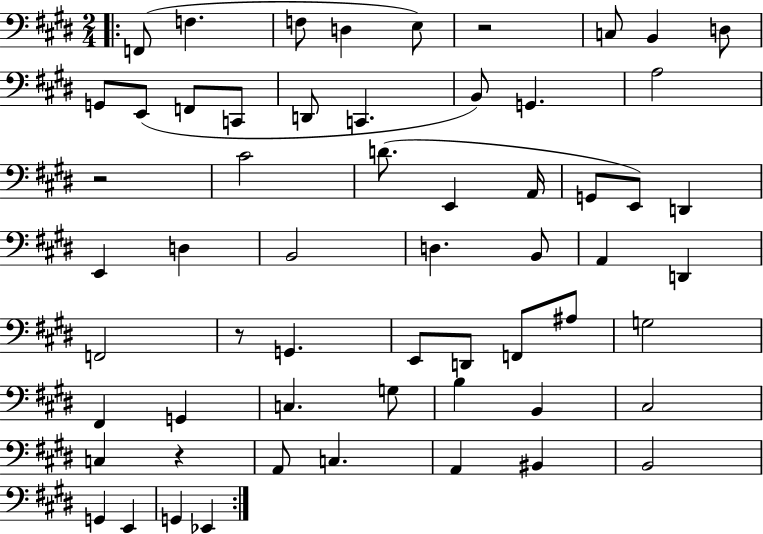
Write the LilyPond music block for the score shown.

{
  \clef bass
  \numericTimeSignature
  \time 2/4
  \key e \major
  \repeat volta 2 { \bar ".|:" f,8( f4. | f8 d4 e8) | r2 | c8 b,4 d8 | \break g,8 e,8( f,8 c,8 | d,8 c,4. | b,8) g,4. | a2 | \break r2 | cis'2 | d'8.( e,4 a,16 | g,8 e,8) d,4 | \break e,4 d4 | b,2 | d4. b,8 | a,4 d,4 | \break f,2 | r8 g,4. | e,8 d,8 f,8 ais8 | g2 | \break fis,4 g,4 | c4. g8 | b4 b,4 | cis2 | \break c4 r4 | a,8 c4. | a,4 bis,4 | b,2 | \break g,4 e,4 | g,4 ees,4 | }
}